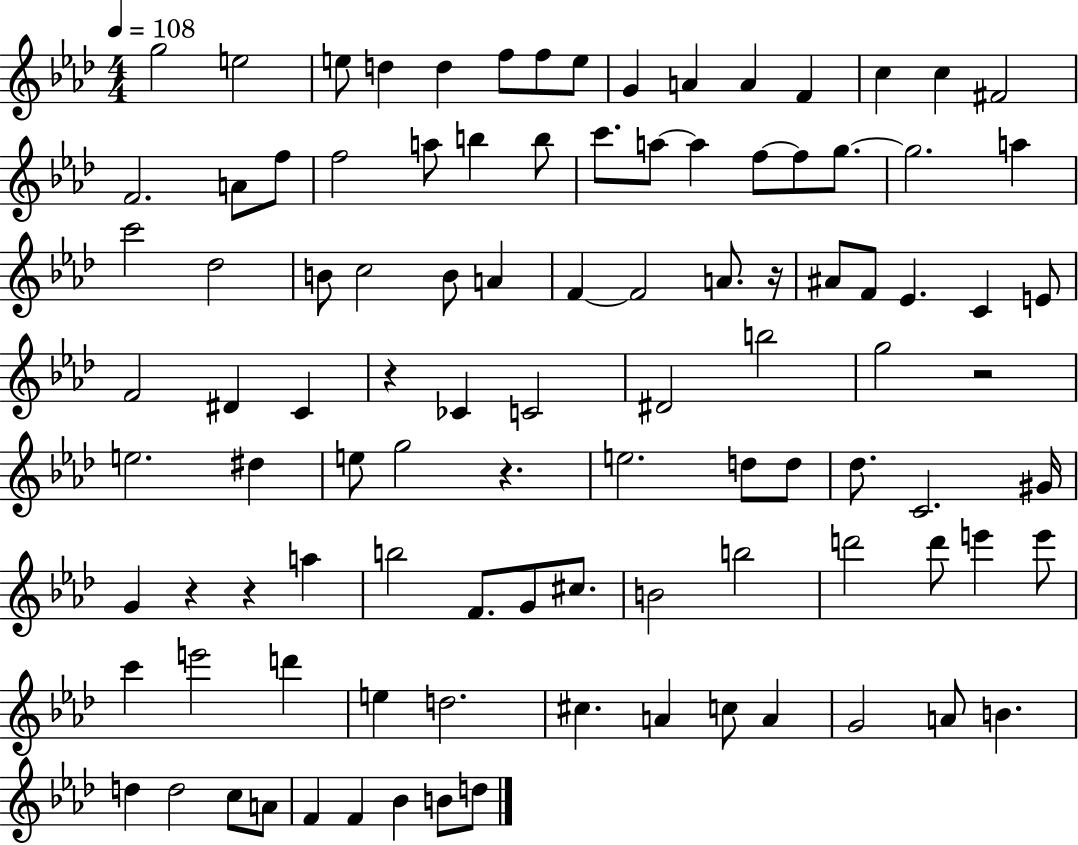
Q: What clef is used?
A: treble